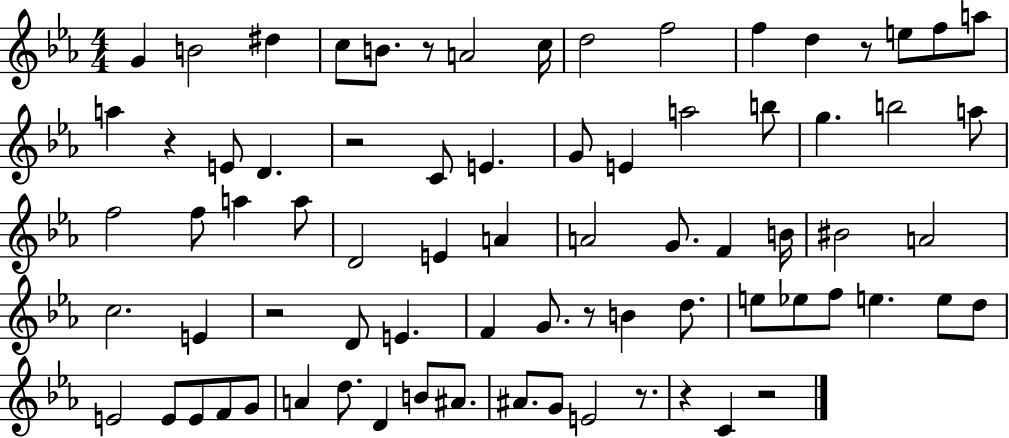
X:1
T:
M:4/4
L:1/8
K:Eb
G2 =B4 ^d2 | c =B3/2 z =A4 c/2 | d4 f4 | f2 d2 z =e f =a |
=a2 z2 =E D3 | z4 C =E3 | G =E2 =a4 =b | g3 =b4 =a |
f4 f =a2 =a | D4 =E2 =A2 | =A4 G3/2 F2 =B/2 | ^B4 =A4 |
c6 =E2 | z4 D =E3 | F2 G3/2 z =B2 d3/2 | =e _e f =e3 =e d |
=E4 =E =E F G | =A2 d3/2 D2 =B ^A3/2 | ^A3/2 G =E4 z3/2 | z2 C2 z4 |]